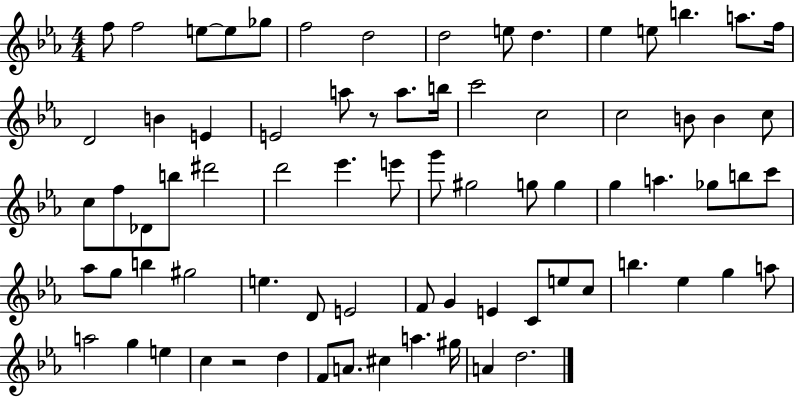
{
  \clef treble
  \numericTimeSignature
  \time 4/4
  \key ees \major
  f''8 f''2 e''8~ e''8 ges''8 | f''2 d''2 | d''2 e''8 d''4. | ees''4 e''8 b''4. a''8. f''16 | \break d'2 b'4 e'4 | e'2 a''8 r8 a''8. b''16 | c'''2 c''2 | c''2 b'8 b'4 c''8 | \break c''8 f''8 des'8 b''8 dis'''2 | d'''2 ees'''4. e'''8 | g'''8 gis''2 g''8 g''4 | g''4 a''4. ges''8 b''8 c'''8 | \break aes''8 g''8 b''4 gis''2 | e''4. d'8 e'2 | f'8 g'4 e'4 c'8 e''8 c''8 | b''4. ees''4 g''4 a''8 | \break a''2 g''4 e''4 | c''4 r2 d''4 | f'8 a'8. cis''4 a''4. gis''16 | a'4 d''2. | \break \bar "|."
}